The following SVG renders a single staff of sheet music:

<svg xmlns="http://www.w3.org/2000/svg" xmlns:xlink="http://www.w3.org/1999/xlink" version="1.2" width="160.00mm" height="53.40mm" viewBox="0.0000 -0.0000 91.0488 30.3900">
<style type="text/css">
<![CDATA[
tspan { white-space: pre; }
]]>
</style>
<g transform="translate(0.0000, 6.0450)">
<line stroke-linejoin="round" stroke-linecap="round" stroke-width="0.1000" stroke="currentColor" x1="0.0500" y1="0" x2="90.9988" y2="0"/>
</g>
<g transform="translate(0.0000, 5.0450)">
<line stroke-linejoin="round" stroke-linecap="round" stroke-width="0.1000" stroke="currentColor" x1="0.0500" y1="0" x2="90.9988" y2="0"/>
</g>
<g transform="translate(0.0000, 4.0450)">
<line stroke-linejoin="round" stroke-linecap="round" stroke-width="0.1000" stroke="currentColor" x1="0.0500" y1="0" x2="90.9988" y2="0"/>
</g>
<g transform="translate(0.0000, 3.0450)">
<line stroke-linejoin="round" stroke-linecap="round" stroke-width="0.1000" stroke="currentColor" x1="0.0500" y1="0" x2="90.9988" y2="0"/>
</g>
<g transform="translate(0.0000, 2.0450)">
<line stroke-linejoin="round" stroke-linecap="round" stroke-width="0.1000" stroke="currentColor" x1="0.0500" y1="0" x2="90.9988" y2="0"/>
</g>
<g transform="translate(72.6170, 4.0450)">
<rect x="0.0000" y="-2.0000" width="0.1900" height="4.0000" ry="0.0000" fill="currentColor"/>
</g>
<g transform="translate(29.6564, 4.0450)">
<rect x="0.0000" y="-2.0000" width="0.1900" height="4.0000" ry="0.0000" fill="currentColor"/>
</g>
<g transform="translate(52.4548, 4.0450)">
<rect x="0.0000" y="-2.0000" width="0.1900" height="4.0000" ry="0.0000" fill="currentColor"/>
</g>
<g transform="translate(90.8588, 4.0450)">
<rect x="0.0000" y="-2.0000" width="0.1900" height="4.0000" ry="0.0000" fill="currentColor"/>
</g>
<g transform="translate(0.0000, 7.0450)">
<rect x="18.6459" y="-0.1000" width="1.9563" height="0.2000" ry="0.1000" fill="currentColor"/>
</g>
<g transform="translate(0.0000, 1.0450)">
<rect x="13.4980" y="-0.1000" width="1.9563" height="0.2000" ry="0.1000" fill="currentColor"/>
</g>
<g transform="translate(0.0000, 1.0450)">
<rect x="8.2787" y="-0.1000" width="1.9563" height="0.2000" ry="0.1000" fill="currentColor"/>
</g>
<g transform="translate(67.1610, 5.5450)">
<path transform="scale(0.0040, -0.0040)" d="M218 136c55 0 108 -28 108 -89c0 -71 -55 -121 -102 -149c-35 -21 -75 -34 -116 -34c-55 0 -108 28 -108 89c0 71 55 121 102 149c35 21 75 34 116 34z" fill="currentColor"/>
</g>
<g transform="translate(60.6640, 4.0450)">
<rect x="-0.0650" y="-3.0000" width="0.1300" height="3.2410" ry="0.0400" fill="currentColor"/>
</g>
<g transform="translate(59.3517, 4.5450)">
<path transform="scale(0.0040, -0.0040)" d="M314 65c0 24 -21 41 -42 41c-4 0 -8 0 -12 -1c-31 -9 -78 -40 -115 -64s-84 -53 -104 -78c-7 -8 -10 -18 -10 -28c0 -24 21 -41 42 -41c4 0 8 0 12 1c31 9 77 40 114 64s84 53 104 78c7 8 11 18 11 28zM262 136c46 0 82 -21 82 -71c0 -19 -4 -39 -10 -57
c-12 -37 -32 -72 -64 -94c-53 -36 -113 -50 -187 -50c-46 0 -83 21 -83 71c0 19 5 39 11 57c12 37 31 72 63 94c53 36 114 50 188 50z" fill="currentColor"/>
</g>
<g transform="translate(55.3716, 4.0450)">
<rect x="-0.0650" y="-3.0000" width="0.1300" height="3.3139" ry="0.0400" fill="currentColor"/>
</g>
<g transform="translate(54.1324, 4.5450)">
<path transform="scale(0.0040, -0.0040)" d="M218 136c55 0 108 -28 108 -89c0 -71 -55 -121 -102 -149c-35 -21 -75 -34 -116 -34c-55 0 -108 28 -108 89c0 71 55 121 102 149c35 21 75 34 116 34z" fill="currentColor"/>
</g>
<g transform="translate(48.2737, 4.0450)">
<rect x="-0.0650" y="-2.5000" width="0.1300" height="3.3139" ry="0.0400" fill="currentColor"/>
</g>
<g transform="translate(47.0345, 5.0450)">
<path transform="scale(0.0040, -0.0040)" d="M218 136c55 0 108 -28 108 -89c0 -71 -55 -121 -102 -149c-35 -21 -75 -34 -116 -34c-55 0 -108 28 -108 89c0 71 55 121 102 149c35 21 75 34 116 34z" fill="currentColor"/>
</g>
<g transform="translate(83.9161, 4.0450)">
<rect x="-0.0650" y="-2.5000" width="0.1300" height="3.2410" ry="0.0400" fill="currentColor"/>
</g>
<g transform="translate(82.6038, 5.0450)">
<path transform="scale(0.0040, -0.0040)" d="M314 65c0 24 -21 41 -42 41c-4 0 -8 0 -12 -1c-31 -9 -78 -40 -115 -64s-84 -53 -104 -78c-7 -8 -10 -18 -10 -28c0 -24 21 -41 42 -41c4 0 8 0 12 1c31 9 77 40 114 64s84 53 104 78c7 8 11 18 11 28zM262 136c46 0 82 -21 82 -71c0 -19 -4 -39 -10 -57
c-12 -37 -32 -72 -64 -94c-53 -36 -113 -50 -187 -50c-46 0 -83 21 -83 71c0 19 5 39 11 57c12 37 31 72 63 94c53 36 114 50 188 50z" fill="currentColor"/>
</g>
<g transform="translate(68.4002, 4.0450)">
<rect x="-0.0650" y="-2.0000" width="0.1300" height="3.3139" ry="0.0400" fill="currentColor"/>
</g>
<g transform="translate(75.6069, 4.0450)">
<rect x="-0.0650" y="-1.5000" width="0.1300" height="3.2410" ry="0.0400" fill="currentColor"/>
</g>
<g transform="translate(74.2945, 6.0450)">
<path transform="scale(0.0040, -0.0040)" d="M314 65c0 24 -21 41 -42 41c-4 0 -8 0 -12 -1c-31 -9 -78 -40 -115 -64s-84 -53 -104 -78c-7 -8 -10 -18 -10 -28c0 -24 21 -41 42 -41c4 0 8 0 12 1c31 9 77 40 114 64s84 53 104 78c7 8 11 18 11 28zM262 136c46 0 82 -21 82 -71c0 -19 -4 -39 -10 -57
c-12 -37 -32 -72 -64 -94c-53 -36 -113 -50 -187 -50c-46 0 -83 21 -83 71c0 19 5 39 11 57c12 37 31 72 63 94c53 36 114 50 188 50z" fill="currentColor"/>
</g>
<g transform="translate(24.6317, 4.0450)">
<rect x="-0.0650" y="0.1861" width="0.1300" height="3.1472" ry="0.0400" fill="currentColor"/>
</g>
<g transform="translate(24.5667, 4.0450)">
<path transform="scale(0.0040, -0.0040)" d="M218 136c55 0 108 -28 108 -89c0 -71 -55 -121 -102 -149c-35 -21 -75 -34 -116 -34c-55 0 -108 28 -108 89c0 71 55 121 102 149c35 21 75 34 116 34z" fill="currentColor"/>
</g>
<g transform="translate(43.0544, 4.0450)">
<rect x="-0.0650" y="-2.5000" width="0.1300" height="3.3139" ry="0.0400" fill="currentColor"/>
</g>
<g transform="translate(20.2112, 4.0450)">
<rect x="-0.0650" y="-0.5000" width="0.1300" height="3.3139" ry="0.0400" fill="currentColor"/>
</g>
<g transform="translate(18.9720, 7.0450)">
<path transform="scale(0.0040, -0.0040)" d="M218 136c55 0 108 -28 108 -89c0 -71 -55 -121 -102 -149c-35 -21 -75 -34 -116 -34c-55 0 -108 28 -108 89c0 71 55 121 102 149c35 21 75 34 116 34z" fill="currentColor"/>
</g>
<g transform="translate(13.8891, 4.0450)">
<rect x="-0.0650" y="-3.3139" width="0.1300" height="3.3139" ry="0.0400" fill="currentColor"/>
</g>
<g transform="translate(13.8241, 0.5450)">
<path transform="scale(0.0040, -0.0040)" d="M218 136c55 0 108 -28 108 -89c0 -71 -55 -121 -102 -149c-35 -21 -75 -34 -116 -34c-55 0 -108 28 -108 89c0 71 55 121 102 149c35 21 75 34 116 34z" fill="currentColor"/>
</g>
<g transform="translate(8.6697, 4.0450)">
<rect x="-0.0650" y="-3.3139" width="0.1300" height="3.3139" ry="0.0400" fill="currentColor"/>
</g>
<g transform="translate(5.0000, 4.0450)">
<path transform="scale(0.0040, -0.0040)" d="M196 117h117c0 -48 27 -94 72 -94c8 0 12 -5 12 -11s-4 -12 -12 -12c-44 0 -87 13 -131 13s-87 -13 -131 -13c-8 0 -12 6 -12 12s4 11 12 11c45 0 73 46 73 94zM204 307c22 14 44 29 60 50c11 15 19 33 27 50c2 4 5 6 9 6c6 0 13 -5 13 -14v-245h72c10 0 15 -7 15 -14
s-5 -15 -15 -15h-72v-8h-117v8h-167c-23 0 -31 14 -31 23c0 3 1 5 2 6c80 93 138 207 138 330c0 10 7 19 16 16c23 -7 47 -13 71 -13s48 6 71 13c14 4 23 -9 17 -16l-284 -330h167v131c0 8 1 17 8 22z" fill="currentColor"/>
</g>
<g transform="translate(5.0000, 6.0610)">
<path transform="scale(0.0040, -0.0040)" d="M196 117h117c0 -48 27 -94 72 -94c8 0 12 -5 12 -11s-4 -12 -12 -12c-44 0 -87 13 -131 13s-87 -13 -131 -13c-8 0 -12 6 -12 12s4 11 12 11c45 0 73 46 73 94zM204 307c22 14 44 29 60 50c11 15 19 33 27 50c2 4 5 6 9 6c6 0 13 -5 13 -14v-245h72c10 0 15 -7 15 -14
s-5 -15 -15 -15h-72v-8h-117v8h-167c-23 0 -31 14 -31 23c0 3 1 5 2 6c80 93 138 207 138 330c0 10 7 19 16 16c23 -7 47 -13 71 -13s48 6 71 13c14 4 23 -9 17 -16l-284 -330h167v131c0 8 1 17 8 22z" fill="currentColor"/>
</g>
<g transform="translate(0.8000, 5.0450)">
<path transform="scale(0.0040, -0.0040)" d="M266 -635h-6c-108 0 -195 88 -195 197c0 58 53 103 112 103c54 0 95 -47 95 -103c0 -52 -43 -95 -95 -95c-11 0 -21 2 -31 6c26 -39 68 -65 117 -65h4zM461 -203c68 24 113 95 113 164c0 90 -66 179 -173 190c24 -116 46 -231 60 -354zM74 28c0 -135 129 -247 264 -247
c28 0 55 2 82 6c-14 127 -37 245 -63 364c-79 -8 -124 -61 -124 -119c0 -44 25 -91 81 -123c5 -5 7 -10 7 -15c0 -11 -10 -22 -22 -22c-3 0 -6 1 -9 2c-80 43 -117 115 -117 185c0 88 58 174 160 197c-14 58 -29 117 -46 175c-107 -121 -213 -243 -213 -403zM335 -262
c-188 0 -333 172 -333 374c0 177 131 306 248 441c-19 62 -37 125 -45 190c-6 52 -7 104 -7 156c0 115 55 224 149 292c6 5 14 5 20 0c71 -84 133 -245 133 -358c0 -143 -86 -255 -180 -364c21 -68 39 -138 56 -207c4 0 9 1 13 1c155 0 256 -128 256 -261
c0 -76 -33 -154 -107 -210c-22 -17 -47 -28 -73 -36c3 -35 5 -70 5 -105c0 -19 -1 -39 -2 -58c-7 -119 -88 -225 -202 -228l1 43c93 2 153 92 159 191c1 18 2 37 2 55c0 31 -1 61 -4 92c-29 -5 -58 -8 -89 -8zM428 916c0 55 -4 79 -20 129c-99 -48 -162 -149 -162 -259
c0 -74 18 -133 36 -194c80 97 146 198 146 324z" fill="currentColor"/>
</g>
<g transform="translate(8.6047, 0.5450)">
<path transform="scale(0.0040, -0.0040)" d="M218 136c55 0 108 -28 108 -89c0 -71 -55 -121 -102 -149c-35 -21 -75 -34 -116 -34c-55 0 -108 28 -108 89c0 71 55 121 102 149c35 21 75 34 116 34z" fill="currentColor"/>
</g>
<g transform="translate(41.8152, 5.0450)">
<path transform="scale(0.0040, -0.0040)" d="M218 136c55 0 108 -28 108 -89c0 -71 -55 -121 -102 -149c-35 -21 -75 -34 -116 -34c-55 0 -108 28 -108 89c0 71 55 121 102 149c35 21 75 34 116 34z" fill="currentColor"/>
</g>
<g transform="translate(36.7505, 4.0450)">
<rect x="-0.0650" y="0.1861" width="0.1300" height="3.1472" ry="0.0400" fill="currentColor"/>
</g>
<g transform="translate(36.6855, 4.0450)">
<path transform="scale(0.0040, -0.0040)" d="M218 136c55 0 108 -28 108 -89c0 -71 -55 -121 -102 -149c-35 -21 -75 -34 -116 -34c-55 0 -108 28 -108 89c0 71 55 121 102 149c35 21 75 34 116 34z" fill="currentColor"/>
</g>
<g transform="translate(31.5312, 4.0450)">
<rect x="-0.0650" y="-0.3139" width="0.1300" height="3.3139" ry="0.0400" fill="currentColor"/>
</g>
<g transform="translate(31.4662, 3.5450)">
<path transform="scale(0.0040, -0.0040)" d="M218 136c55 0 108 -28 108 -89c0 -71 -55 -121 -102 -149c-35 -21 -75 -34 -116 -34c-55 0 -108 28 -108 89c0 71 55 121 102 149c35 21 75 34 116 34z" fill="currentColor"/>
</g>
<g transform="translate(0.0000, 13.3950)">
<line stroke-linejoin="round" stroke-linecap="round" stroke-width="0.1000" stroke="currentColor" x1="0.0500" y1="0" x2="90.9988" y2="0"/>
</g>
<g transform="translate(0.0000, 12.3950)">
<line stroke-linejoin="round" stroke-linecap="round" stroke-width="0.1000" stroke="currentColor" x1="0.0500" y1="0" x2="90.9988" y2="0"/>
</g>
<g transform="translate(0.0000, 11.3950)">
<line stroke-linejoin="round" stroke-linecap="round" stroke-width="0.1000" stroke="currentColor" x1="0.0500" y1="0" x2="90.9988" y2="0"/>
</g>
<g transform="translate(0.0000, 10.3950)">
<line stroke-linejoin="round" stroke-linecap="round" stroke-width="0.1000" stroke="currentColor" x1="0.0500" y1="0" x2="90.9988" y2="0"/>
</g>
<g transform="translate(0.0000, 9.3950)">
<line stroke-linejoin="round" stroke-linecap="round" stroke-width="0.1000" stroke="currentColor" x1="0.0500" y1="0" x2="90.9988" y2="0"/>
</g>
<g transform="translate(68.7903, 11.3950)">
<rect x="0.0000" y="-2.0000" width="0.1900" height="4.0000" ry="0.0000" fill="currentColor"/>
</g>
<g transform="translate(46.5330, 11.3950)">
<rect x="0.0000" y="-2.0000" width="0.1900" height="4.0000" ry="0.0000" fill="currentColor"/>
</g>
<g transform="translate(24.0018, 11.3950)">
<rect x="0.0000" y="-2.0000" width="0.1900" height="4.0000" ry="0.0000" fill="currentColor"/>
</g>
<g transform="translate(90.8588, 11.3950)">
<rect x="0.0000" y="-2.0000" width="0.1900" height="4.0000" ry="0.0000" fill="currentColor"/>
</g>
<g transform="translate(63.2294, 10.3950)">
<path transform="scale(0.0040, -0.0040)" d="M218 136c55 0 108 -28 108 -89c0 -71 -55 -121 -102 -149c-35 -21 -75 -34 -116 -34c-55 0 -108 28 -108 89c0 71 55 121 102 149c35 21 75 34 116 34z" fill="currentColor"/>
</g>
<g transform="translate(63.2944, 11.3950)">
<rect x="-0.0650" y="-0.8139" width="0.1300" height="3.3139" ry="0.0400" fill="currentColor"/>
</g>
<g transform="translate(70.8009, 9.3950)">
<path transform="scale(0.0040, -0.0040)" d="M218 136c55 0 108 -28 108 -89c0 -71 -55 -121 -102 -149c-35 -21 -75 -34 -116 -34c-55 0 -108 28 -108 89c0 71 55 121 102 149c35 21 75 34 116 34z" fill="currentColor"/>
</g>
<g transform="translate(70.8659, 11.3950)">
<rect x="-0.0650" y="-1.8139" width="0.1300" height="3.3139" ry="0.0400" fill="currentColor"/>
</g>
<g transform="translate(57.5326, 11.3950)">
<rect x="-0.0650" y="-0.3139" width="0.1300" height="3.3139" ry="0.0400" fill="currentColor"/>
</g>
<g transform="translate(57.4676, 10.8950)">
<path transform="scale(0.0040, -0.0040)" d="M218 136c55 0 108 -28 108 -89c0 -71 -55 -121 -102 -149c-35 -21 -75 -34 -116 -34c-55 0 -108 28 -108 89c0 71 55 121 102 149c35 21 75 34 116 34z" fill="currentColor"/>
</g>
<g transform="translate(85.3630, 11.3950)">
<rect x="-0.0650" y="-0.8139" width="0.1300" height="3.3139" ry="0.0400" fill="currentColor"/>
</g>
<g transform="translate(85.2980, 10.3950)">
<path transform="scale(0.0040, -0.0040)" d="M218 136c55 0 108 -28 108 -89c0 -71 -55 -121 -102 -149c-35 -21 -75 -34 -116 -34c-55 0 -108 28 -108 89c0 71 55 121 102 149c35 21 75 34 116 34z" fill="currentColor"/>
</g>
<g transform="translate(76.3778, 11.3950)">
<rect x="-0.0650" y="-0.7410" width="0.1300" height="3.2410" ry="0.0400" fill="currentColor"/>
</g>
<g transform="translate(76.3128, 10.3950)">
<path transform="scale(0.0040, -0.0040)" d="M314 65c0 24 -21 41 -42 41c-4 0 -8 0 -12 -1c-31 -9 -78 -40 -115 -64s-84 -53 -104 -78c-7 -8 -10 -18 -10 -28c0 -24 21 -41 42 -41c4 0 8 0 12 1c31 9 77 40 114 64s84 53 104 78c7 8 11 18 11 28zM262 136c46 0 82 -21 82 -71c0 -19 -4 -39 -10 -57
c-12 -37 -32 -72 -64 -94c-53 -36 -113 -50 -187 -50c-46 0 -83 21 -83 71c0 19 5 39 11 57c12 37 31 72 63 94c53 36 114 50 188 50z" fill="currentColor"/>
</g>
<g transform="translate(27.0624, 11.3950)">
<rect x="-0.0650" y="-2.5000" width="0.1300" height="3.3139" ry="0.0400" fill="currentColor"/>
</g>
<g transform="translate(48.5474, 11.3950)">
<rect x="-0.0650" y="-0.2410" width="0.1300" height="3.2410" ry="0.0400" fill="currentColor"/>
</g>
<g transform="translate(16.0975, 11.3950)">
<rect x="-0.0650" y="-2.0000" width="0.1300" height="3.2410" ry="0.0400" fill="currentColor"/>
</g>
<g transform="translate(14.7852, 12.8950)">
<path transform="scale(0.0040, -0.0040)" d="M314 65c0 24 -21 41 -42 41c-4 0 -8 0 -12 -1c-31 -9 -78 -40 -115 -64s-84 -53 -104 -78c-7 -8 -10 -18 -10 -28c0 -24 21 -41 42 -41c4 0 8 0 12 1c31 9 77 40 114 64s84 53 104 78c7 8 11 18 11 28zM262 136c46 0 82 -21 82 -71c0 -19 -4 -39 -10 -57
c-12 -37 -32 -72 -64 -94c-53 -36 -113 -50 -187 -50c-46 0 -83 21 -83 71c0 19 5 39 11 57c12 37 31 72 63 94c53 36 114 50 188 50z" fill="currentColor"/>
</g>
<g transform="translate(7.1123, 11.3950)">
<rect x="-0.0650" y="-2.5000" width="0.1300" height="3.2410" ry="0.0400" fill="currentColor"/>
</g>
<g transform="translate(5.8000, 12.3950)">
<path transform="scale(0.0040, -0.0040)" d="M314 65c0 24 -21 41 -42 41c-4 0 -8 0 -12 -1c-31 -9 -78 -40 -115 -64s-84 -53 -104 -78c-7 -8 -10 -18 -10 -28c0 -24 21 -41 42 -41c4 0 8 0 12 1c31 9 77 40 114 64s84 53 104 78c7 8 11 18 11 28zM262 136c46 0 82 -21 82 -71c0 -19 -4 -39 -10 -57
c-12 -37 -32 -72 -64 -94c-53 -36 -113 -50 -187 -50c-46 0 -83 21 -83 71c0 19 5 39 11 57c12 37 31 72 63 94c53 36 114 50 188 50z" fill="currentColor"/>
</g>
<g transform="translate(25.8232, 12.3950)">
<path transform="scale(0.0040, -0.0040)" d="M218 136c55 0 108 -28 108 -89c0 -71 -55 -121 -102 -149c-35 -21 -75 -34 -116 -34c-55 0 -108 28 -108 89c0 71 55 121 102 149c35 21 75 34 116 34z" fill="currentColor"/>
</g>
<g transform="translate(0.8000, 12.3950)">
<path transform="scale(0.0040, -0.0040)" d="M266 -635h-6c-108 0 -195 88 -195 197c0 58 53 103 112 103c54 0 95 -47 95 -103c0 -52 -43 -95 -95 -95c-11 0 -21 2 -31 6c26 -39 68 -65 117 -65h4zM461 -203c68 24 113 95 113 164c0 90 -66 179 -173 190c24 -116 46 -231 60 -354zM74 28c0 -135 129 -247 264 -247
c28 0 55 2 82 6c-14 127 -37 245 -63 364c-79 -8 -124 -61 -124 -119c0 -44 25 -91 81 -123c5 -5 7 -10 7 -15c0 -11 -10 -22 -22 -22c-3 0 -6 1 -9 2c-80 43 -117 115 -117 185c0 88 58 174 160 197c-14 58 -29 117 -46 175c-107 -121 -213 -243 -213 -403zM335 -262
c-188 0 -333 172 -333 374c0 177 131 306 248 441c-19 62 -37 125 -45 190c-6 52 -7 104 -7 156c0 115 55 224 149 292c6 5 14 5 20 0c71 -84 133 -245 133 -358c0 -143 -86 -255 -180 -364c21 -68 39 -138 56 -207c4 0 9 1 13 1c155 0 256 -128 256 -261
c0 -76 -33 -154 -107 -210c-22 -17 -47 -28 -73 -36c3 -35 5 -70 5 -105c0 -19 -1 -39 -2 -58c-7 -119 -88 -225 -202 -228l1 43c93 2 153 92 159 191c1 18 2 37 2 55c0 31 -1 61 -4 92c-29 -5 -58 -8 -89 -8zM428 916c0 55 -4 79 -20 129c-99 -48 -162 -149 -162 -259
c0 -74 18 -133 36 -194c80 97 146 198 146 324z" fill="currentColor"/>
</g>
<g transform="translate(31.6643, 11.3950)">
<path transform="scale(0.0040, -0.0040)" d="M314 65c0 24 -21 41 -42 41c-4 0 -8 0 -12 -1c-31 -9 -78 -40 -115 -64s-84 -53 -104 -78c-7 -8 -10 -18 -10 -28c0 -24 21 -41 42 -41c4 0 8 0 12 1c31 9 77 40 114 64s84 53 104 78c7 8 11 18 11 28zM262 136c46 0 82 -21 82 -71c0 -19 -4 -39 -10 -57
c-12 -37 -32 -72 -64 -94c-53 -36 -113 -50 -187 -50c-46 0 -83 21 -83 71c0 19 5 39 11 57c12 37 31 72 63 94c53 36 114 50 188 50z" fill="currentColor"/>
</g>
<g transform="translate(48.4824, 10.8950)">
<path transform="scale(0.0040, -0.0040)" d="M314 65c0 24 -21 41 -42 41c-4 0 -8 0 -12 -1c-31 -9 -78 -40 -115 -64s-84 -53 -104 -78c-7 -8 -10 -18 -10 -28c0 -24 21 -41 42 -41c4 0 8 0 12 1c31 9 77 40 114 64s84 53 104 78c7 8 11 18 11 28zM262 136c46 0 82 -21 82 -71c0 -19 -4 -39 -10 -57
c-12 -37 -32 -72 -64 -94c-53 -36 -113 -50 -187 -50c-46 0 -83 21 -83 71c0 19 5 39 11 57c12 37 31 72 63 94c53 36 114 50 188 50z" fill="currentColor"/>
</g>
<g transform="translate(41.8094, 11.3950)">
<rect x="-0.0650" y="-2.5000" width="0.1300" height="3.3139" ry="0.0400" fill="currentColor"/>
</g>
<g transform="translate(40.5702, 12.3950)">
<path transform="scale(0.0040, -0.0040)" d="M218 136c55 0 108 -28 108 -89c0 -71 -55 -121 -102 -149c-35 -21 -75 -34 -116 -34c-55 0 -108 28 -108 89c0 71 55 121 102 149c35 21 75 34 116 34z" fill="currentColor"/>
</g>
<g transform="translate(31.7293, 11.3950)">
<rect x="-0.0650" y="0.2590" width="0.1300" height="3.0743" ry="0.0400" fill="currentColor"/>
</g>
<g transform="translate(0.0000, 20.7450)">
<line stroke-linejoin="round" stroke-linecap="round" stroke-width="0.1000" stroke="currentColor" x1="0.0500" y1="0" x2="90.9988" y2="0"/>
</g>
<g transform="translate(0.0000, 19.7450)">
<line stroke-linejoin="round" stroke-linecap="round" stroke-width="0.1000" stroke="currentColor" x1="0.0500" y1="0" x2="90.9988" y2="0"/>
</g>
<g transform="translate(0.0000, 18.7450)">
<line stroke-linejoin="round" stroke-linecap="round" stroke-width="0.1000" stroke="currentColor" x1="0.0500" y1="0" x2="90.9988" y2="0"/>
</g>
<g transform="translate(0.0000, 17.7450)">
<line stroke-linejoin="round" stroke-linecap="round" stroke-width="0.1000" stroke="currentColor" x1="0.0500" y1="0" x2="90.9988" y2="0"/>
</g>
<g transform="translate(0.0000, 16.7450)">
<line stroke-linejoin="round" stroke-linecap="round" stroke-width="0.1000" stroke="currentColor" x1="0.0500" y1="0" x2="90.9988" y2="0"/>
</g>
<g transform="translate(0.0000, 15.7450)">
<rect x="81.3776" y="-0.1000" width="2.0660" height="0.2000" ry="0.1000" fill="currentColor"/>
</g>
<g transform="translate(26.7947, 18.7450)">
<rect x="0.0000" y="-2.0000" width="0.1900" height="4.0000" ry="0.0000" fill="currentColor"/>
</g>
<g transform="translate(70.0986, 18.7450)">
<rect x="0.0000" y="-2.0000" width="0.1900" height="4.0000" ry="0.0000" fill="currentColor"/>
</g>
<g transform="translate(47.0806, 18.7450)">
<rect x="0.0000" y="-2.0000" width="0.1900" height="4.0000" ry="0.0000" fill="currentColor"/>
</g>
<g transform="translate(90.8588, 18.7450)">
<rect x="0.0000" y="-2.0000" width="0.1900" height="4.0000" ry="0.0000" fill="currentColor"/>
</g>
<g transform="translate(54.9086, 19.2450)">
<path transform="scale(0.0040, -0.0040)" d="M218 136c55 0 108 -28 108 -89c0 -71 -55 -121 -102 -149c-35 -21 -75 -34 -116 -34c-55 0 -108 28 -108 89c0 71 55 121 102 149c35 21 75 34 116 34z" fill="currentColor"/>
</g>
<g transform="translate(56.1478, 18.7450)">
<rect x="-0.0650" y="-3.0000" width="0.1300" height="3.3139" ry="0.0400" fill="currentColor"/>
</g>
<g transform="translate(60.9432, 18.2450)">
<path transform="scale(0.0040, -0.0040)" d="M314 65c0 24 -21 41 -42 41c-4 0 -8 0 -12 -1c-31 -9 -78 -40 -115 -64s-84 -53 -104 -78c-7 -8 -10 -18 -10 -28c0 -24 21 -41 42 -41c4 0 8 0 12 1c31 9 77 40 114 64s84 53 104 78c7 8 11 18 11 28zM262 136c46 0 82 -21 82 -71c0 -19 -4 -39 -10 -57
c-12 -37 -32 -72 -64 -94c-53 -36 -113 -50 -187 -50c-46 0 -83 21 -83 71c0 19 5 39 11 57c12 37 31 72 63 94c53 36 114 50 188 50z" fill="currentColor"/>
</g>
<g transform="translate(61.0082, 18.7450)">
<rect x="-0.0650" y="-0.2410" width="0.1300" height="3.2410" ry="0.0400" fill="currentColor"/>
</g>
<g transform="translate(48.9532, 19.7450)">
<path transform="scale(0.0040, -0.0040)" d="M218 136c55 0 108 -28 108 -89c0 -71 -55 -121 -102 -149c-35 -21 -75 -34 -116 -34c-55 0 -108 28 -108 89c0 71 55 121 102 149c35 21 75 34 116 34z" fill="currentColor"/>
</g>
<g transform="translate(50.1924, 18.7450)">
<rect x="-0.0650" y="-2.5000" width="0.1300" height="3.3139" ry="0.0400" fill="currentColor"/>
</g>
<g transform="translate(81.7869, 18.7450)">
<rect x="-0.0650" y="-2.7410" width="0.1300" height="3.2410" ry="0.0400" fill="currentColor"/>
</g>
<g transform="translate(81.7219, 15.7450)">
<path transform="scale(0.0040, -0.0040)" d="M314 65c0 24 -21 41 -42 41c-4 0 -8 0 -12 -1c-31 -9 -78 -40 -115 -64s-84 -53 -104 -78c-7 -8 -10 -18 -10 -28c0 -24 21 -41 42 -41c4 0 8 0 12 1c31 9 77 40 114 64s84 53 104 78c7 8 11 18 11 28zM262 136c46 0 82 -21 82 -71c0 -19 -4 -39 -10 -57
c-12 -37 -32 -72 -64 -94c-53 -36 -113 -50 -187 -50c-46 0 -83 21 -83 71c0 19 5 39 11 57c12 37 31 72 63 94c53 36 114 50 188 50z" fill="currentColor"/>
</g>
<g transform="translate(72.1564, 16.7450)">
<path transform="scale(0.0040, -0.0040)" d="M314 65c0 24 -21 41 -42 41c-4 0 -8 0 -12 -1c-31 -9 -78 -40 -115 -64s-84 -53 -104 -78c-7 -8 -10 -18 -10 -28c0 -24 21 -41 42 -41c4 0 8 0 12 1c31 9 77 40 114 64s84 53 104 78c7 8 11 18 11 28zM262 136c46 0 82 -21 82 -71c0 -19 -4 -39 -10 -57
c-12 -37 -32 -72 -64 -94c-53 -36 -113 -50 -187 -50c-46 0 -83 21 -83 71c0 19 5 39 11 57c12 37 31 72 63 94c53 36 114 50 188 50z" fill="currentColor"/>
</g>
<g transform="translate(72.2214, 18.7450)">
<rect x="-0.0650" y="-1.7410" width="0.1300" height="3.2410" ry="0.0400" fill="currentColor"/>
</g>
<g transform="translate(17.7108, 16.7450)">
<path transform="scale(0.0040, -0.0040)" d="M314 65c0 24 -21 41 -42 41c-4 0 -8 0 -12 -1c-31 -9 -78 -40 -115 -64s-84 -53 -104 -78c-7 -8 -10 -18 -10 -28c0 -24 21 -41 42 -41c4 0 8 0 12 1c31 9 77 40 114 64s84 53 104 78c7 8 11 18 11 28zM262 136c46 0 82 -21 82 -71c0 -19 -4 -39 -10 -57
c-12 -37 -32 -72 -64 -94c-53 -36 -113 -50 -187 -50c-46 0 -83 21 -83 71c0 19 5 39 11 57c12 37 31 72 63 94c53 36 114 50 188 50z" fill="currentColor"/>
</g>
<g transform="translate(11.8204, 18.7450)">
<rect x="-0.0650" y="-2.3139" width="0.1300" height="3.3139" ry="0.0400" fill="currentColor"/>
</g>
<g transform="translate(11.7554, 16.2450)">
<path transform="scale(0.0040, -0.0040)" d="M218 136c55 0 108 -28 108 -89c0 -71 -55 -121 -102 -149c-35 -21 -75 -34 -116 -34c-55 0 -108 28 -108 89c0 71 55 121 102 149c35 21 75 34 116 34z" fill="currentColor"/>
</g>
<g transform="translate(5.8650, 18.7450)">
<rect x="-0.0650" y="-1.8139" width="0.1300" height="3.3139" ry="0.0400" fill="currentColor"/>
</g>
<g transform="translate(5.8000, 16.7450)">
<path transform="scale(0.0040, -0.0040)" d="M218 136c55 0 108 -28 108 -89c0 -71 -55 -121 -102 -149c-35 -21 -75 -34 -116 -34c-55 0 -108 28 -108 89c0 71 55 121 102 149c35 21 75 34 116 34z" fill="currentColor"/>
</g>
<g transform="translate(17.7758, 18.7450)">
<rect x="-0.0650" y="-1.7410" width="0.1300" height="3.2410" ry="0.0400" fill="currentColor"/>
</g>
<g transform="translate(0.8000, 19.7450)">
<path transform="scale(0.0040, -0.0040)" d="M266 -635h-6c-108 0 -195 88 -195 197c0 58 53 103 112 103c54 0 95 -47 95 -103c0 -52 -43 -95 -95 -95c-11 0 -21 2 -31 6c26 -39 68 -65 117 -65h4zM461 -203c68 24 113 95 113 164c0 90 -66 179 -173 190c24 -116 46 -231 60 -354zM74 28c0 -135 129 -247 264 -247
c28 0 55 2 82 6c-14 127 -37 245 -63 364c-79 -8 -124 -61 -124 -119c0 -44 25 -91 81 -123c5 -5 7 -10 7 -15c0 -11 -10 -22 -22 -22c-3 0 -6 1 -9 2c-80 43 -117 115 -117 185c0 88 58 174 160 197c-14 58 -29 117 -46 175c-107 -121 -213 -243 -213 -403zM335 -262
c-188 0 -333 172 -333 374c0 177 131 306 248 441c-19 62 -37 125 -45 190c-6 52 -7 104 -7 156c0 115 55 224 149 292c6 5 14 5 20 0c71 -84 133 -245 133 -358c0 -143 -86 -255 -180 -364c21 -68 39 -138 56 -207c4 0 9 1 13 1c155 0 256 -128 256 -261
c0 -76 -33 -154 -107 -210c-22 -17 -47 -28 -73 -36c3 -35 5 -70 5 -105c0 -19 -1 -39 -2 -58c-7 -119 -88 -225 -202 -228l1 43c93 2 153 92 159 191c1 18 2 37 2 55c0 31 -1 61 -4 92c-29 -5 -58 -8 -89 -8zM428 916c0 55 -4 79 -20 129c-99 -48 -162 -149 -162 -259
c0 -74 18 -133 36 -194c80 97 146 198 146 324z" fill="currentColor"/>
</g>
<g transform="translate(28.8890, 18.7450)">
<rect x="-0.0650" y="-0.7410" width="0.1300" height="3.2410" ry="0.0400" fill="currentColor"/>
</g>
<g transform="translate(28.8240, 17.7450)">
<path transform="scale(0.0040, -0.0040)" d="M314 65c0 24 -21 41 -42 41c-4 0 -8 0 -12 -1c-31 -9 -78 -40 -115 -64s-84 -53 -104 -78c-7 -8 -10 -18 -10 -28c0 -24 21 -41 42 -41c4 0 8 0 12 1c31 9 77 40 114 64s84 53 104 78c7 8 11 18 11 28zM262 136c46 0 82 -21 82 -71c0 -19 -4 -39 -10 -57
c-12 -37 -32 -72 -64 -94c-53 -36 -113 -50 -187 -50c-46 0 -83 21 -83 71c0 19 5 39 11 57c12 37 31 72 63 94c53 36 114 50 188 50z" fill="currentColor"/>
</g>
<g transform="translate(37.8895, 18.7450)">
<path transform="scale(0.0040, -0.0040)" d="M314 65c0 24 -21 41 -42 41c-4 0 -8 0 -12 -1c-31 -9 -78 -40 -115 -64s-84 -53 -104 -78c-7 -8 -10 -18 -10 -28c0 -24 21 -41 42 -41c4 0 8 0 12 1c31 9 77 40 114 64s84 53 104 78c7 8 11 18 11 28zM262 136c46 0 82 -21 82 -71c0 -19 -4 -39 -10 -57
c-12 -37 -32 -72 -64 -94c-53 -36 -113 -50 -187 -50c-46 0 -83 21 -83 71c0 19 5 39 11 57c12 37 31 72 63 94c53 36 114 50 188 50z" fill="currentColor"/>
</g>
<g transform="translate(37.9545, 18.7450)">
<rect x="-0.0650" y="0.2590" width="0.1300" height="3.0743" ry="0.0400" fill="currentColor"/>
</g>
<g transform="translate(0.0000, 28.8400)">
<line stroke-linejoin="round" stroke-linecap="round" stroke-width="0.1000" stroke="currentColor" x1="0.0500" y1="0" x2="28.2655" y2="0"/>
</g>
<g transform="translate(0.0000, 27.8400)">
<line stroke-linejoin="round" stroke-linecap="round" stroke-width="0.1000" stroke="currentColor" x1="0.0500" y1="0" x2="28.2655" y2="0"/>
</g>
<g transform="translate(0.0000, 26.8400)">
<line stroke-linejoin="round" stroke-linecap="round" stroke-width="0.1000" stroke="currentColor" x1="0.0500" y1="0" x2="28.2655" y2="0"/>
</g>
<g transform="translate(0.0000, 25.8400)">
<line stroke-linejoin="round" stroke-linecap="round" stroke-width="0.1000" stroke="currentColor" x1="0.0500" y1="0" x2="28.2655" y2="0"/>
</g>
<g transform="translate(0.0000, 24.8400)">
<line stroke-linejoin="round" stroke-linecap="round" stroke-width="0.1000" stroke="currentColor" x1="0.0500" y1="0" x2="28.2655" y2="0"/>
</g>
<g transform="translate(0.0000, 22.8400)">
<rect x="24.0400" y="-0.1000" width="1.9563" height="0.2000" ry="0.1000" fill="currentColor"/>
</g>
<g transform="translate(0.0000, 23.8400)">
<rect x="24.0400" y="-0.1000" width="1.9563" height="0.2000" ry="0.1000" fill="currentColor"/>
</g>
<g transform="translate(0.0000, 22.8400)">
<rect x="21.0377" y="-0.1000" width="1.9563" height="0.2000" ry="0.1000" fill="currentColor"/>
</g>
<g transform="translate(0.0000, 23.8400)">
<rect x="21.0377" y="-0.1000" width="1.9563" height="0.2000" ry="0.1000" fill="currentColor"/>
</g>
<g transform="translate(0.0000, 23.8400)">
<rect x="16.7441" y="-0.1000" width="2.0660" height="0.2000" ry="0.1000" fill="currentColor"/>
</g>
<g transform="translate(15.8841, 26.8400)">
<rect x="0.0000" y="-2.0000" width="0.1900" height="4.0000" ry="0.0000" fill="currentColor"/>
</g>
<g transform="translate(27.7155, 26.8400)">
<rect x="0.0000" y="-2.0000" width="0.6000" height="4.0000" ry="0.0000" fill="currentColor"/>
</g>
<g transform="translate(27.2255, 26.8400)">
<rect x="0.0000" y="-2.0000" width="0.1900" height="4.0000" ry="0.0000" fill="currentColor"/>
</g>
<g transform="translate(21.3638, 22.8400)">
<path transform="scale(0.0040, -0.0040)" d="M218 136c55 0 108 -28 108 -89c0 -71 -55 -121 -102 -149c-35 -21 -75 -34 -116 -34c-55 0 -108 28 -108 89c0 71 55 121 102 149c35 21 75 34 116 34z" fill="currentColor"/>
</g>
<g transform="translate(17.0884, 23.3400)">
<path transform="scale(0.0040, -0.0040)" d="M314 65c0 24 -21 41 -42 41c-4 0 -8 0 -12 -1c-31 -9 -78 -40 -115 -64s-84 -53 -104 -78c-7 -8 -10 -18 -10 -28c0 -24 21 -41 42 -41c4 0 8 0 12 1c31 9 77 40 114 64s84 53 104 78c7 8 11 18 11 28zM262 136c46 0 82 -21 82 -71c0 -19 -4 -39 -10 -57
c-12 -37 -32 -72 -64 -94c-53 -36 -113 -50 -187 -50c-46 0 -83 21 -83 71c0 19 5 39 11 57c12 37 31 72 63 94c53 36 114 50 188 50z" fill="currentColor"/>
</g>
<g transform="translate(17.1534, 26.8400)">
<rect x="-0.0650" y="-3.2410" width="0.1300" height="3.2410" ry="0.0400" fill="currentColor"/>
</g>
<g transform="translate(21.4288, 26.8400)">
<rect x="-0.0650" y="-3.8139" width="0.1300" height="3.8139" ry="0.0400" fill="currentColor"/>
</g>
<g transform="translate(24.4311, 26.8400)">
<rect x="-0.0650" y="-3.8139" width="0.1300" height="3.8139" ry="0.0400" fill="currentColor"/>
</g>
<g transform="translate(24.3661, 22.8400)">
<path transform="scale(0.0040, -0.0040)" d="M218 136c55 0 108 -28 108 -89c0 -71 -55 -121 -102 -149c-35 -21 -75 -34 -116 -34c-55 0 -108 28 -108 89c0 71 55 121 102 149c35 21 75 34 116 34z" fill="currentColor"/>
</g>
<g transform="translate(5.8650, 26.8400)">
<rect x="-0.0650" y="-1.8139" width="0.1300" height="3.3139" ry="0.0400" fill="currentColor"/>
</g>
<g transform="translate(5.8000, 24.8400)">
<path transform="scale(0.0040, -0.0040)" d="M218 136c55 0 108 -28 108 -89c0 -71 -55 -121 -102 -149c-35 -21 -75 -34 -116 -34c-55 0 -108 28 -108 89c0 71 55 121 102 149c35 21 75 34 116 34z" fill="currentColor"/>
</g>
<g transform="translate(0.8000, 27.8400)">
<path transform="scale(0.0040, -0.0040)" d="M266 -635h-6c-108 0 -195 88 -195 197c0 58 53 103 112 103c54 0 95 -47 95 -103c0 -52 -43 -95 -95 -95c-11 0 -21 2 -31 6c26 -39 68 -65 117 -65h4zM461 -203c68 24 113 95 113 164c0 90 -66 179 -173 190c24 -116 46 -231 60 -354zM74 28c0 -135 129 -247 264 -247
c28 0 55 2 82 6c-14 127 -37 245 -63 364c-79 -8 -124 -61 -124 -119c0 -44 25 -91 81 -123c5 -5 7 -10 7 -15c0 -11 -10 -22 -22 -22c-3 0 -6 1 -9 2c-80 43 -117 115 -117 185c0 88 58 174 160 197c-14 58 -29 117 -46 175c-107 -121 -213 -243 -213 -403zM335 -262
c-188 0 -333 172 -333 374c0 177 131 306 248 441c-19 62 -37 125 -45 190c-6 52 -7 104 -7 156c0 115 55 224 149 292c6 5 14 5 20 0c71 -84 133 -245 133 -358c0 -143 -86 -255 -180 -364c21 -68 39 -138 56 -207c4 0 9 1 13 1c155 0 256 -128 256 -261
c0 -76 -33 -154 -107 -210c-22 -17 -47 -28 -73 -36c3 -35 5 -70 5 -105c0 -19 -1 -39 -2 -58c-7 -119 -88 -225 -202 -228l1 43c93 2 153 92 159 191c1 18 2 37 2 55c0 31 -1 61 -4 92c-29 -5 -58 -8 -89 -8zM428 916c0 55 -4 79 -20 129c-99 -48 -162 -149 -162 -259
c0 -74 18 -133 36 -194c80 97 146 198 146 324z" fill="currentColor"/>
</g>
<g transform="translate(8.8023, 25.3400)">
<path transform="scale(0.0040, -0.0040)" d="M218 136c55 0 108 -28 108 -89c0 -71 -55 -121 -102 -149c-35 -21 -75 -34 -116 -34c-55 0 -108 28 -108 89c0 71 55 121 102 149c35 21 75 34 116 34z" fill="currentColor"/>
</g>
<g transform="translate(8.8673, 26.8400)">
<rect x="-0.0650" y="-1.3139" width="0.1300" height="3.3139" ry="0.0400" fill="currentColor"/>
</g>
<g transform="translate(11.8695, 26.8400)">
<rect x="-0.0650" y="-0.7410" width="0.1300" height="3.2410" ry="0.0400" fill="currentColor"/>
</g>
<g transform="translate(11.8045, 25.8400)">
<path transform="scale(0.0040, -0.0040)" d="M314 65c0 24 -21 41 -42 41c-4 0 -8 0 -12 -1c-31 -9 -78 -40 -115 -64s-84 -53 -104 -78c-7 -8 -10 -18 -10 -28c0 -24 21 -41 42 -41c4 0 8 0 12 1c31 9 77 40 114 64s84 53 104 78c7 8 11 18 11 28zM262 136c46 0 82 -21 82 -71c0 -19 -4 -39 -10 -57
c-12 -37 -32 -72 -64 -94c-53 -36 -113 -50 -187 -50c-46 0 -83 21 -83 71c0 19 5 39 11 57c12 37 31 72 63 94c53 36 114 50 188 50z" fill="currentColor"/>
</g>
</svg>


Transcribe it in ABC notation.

X:1
T:
M:4/4
L:1/8
K:C
b2 b2 C2 B2 | c2 B2 G2 G2 | A2 A4 F2 | E4 G4 |
G4 F4 | G2 B4 G2 | c4 c2 d2 | f2 d4 d2 |
f2 g2 f4 | d4 B4 | G2 A2 c4 | f4 a4 |
f2 e2 d4 | b4 c'2 c'2 |]